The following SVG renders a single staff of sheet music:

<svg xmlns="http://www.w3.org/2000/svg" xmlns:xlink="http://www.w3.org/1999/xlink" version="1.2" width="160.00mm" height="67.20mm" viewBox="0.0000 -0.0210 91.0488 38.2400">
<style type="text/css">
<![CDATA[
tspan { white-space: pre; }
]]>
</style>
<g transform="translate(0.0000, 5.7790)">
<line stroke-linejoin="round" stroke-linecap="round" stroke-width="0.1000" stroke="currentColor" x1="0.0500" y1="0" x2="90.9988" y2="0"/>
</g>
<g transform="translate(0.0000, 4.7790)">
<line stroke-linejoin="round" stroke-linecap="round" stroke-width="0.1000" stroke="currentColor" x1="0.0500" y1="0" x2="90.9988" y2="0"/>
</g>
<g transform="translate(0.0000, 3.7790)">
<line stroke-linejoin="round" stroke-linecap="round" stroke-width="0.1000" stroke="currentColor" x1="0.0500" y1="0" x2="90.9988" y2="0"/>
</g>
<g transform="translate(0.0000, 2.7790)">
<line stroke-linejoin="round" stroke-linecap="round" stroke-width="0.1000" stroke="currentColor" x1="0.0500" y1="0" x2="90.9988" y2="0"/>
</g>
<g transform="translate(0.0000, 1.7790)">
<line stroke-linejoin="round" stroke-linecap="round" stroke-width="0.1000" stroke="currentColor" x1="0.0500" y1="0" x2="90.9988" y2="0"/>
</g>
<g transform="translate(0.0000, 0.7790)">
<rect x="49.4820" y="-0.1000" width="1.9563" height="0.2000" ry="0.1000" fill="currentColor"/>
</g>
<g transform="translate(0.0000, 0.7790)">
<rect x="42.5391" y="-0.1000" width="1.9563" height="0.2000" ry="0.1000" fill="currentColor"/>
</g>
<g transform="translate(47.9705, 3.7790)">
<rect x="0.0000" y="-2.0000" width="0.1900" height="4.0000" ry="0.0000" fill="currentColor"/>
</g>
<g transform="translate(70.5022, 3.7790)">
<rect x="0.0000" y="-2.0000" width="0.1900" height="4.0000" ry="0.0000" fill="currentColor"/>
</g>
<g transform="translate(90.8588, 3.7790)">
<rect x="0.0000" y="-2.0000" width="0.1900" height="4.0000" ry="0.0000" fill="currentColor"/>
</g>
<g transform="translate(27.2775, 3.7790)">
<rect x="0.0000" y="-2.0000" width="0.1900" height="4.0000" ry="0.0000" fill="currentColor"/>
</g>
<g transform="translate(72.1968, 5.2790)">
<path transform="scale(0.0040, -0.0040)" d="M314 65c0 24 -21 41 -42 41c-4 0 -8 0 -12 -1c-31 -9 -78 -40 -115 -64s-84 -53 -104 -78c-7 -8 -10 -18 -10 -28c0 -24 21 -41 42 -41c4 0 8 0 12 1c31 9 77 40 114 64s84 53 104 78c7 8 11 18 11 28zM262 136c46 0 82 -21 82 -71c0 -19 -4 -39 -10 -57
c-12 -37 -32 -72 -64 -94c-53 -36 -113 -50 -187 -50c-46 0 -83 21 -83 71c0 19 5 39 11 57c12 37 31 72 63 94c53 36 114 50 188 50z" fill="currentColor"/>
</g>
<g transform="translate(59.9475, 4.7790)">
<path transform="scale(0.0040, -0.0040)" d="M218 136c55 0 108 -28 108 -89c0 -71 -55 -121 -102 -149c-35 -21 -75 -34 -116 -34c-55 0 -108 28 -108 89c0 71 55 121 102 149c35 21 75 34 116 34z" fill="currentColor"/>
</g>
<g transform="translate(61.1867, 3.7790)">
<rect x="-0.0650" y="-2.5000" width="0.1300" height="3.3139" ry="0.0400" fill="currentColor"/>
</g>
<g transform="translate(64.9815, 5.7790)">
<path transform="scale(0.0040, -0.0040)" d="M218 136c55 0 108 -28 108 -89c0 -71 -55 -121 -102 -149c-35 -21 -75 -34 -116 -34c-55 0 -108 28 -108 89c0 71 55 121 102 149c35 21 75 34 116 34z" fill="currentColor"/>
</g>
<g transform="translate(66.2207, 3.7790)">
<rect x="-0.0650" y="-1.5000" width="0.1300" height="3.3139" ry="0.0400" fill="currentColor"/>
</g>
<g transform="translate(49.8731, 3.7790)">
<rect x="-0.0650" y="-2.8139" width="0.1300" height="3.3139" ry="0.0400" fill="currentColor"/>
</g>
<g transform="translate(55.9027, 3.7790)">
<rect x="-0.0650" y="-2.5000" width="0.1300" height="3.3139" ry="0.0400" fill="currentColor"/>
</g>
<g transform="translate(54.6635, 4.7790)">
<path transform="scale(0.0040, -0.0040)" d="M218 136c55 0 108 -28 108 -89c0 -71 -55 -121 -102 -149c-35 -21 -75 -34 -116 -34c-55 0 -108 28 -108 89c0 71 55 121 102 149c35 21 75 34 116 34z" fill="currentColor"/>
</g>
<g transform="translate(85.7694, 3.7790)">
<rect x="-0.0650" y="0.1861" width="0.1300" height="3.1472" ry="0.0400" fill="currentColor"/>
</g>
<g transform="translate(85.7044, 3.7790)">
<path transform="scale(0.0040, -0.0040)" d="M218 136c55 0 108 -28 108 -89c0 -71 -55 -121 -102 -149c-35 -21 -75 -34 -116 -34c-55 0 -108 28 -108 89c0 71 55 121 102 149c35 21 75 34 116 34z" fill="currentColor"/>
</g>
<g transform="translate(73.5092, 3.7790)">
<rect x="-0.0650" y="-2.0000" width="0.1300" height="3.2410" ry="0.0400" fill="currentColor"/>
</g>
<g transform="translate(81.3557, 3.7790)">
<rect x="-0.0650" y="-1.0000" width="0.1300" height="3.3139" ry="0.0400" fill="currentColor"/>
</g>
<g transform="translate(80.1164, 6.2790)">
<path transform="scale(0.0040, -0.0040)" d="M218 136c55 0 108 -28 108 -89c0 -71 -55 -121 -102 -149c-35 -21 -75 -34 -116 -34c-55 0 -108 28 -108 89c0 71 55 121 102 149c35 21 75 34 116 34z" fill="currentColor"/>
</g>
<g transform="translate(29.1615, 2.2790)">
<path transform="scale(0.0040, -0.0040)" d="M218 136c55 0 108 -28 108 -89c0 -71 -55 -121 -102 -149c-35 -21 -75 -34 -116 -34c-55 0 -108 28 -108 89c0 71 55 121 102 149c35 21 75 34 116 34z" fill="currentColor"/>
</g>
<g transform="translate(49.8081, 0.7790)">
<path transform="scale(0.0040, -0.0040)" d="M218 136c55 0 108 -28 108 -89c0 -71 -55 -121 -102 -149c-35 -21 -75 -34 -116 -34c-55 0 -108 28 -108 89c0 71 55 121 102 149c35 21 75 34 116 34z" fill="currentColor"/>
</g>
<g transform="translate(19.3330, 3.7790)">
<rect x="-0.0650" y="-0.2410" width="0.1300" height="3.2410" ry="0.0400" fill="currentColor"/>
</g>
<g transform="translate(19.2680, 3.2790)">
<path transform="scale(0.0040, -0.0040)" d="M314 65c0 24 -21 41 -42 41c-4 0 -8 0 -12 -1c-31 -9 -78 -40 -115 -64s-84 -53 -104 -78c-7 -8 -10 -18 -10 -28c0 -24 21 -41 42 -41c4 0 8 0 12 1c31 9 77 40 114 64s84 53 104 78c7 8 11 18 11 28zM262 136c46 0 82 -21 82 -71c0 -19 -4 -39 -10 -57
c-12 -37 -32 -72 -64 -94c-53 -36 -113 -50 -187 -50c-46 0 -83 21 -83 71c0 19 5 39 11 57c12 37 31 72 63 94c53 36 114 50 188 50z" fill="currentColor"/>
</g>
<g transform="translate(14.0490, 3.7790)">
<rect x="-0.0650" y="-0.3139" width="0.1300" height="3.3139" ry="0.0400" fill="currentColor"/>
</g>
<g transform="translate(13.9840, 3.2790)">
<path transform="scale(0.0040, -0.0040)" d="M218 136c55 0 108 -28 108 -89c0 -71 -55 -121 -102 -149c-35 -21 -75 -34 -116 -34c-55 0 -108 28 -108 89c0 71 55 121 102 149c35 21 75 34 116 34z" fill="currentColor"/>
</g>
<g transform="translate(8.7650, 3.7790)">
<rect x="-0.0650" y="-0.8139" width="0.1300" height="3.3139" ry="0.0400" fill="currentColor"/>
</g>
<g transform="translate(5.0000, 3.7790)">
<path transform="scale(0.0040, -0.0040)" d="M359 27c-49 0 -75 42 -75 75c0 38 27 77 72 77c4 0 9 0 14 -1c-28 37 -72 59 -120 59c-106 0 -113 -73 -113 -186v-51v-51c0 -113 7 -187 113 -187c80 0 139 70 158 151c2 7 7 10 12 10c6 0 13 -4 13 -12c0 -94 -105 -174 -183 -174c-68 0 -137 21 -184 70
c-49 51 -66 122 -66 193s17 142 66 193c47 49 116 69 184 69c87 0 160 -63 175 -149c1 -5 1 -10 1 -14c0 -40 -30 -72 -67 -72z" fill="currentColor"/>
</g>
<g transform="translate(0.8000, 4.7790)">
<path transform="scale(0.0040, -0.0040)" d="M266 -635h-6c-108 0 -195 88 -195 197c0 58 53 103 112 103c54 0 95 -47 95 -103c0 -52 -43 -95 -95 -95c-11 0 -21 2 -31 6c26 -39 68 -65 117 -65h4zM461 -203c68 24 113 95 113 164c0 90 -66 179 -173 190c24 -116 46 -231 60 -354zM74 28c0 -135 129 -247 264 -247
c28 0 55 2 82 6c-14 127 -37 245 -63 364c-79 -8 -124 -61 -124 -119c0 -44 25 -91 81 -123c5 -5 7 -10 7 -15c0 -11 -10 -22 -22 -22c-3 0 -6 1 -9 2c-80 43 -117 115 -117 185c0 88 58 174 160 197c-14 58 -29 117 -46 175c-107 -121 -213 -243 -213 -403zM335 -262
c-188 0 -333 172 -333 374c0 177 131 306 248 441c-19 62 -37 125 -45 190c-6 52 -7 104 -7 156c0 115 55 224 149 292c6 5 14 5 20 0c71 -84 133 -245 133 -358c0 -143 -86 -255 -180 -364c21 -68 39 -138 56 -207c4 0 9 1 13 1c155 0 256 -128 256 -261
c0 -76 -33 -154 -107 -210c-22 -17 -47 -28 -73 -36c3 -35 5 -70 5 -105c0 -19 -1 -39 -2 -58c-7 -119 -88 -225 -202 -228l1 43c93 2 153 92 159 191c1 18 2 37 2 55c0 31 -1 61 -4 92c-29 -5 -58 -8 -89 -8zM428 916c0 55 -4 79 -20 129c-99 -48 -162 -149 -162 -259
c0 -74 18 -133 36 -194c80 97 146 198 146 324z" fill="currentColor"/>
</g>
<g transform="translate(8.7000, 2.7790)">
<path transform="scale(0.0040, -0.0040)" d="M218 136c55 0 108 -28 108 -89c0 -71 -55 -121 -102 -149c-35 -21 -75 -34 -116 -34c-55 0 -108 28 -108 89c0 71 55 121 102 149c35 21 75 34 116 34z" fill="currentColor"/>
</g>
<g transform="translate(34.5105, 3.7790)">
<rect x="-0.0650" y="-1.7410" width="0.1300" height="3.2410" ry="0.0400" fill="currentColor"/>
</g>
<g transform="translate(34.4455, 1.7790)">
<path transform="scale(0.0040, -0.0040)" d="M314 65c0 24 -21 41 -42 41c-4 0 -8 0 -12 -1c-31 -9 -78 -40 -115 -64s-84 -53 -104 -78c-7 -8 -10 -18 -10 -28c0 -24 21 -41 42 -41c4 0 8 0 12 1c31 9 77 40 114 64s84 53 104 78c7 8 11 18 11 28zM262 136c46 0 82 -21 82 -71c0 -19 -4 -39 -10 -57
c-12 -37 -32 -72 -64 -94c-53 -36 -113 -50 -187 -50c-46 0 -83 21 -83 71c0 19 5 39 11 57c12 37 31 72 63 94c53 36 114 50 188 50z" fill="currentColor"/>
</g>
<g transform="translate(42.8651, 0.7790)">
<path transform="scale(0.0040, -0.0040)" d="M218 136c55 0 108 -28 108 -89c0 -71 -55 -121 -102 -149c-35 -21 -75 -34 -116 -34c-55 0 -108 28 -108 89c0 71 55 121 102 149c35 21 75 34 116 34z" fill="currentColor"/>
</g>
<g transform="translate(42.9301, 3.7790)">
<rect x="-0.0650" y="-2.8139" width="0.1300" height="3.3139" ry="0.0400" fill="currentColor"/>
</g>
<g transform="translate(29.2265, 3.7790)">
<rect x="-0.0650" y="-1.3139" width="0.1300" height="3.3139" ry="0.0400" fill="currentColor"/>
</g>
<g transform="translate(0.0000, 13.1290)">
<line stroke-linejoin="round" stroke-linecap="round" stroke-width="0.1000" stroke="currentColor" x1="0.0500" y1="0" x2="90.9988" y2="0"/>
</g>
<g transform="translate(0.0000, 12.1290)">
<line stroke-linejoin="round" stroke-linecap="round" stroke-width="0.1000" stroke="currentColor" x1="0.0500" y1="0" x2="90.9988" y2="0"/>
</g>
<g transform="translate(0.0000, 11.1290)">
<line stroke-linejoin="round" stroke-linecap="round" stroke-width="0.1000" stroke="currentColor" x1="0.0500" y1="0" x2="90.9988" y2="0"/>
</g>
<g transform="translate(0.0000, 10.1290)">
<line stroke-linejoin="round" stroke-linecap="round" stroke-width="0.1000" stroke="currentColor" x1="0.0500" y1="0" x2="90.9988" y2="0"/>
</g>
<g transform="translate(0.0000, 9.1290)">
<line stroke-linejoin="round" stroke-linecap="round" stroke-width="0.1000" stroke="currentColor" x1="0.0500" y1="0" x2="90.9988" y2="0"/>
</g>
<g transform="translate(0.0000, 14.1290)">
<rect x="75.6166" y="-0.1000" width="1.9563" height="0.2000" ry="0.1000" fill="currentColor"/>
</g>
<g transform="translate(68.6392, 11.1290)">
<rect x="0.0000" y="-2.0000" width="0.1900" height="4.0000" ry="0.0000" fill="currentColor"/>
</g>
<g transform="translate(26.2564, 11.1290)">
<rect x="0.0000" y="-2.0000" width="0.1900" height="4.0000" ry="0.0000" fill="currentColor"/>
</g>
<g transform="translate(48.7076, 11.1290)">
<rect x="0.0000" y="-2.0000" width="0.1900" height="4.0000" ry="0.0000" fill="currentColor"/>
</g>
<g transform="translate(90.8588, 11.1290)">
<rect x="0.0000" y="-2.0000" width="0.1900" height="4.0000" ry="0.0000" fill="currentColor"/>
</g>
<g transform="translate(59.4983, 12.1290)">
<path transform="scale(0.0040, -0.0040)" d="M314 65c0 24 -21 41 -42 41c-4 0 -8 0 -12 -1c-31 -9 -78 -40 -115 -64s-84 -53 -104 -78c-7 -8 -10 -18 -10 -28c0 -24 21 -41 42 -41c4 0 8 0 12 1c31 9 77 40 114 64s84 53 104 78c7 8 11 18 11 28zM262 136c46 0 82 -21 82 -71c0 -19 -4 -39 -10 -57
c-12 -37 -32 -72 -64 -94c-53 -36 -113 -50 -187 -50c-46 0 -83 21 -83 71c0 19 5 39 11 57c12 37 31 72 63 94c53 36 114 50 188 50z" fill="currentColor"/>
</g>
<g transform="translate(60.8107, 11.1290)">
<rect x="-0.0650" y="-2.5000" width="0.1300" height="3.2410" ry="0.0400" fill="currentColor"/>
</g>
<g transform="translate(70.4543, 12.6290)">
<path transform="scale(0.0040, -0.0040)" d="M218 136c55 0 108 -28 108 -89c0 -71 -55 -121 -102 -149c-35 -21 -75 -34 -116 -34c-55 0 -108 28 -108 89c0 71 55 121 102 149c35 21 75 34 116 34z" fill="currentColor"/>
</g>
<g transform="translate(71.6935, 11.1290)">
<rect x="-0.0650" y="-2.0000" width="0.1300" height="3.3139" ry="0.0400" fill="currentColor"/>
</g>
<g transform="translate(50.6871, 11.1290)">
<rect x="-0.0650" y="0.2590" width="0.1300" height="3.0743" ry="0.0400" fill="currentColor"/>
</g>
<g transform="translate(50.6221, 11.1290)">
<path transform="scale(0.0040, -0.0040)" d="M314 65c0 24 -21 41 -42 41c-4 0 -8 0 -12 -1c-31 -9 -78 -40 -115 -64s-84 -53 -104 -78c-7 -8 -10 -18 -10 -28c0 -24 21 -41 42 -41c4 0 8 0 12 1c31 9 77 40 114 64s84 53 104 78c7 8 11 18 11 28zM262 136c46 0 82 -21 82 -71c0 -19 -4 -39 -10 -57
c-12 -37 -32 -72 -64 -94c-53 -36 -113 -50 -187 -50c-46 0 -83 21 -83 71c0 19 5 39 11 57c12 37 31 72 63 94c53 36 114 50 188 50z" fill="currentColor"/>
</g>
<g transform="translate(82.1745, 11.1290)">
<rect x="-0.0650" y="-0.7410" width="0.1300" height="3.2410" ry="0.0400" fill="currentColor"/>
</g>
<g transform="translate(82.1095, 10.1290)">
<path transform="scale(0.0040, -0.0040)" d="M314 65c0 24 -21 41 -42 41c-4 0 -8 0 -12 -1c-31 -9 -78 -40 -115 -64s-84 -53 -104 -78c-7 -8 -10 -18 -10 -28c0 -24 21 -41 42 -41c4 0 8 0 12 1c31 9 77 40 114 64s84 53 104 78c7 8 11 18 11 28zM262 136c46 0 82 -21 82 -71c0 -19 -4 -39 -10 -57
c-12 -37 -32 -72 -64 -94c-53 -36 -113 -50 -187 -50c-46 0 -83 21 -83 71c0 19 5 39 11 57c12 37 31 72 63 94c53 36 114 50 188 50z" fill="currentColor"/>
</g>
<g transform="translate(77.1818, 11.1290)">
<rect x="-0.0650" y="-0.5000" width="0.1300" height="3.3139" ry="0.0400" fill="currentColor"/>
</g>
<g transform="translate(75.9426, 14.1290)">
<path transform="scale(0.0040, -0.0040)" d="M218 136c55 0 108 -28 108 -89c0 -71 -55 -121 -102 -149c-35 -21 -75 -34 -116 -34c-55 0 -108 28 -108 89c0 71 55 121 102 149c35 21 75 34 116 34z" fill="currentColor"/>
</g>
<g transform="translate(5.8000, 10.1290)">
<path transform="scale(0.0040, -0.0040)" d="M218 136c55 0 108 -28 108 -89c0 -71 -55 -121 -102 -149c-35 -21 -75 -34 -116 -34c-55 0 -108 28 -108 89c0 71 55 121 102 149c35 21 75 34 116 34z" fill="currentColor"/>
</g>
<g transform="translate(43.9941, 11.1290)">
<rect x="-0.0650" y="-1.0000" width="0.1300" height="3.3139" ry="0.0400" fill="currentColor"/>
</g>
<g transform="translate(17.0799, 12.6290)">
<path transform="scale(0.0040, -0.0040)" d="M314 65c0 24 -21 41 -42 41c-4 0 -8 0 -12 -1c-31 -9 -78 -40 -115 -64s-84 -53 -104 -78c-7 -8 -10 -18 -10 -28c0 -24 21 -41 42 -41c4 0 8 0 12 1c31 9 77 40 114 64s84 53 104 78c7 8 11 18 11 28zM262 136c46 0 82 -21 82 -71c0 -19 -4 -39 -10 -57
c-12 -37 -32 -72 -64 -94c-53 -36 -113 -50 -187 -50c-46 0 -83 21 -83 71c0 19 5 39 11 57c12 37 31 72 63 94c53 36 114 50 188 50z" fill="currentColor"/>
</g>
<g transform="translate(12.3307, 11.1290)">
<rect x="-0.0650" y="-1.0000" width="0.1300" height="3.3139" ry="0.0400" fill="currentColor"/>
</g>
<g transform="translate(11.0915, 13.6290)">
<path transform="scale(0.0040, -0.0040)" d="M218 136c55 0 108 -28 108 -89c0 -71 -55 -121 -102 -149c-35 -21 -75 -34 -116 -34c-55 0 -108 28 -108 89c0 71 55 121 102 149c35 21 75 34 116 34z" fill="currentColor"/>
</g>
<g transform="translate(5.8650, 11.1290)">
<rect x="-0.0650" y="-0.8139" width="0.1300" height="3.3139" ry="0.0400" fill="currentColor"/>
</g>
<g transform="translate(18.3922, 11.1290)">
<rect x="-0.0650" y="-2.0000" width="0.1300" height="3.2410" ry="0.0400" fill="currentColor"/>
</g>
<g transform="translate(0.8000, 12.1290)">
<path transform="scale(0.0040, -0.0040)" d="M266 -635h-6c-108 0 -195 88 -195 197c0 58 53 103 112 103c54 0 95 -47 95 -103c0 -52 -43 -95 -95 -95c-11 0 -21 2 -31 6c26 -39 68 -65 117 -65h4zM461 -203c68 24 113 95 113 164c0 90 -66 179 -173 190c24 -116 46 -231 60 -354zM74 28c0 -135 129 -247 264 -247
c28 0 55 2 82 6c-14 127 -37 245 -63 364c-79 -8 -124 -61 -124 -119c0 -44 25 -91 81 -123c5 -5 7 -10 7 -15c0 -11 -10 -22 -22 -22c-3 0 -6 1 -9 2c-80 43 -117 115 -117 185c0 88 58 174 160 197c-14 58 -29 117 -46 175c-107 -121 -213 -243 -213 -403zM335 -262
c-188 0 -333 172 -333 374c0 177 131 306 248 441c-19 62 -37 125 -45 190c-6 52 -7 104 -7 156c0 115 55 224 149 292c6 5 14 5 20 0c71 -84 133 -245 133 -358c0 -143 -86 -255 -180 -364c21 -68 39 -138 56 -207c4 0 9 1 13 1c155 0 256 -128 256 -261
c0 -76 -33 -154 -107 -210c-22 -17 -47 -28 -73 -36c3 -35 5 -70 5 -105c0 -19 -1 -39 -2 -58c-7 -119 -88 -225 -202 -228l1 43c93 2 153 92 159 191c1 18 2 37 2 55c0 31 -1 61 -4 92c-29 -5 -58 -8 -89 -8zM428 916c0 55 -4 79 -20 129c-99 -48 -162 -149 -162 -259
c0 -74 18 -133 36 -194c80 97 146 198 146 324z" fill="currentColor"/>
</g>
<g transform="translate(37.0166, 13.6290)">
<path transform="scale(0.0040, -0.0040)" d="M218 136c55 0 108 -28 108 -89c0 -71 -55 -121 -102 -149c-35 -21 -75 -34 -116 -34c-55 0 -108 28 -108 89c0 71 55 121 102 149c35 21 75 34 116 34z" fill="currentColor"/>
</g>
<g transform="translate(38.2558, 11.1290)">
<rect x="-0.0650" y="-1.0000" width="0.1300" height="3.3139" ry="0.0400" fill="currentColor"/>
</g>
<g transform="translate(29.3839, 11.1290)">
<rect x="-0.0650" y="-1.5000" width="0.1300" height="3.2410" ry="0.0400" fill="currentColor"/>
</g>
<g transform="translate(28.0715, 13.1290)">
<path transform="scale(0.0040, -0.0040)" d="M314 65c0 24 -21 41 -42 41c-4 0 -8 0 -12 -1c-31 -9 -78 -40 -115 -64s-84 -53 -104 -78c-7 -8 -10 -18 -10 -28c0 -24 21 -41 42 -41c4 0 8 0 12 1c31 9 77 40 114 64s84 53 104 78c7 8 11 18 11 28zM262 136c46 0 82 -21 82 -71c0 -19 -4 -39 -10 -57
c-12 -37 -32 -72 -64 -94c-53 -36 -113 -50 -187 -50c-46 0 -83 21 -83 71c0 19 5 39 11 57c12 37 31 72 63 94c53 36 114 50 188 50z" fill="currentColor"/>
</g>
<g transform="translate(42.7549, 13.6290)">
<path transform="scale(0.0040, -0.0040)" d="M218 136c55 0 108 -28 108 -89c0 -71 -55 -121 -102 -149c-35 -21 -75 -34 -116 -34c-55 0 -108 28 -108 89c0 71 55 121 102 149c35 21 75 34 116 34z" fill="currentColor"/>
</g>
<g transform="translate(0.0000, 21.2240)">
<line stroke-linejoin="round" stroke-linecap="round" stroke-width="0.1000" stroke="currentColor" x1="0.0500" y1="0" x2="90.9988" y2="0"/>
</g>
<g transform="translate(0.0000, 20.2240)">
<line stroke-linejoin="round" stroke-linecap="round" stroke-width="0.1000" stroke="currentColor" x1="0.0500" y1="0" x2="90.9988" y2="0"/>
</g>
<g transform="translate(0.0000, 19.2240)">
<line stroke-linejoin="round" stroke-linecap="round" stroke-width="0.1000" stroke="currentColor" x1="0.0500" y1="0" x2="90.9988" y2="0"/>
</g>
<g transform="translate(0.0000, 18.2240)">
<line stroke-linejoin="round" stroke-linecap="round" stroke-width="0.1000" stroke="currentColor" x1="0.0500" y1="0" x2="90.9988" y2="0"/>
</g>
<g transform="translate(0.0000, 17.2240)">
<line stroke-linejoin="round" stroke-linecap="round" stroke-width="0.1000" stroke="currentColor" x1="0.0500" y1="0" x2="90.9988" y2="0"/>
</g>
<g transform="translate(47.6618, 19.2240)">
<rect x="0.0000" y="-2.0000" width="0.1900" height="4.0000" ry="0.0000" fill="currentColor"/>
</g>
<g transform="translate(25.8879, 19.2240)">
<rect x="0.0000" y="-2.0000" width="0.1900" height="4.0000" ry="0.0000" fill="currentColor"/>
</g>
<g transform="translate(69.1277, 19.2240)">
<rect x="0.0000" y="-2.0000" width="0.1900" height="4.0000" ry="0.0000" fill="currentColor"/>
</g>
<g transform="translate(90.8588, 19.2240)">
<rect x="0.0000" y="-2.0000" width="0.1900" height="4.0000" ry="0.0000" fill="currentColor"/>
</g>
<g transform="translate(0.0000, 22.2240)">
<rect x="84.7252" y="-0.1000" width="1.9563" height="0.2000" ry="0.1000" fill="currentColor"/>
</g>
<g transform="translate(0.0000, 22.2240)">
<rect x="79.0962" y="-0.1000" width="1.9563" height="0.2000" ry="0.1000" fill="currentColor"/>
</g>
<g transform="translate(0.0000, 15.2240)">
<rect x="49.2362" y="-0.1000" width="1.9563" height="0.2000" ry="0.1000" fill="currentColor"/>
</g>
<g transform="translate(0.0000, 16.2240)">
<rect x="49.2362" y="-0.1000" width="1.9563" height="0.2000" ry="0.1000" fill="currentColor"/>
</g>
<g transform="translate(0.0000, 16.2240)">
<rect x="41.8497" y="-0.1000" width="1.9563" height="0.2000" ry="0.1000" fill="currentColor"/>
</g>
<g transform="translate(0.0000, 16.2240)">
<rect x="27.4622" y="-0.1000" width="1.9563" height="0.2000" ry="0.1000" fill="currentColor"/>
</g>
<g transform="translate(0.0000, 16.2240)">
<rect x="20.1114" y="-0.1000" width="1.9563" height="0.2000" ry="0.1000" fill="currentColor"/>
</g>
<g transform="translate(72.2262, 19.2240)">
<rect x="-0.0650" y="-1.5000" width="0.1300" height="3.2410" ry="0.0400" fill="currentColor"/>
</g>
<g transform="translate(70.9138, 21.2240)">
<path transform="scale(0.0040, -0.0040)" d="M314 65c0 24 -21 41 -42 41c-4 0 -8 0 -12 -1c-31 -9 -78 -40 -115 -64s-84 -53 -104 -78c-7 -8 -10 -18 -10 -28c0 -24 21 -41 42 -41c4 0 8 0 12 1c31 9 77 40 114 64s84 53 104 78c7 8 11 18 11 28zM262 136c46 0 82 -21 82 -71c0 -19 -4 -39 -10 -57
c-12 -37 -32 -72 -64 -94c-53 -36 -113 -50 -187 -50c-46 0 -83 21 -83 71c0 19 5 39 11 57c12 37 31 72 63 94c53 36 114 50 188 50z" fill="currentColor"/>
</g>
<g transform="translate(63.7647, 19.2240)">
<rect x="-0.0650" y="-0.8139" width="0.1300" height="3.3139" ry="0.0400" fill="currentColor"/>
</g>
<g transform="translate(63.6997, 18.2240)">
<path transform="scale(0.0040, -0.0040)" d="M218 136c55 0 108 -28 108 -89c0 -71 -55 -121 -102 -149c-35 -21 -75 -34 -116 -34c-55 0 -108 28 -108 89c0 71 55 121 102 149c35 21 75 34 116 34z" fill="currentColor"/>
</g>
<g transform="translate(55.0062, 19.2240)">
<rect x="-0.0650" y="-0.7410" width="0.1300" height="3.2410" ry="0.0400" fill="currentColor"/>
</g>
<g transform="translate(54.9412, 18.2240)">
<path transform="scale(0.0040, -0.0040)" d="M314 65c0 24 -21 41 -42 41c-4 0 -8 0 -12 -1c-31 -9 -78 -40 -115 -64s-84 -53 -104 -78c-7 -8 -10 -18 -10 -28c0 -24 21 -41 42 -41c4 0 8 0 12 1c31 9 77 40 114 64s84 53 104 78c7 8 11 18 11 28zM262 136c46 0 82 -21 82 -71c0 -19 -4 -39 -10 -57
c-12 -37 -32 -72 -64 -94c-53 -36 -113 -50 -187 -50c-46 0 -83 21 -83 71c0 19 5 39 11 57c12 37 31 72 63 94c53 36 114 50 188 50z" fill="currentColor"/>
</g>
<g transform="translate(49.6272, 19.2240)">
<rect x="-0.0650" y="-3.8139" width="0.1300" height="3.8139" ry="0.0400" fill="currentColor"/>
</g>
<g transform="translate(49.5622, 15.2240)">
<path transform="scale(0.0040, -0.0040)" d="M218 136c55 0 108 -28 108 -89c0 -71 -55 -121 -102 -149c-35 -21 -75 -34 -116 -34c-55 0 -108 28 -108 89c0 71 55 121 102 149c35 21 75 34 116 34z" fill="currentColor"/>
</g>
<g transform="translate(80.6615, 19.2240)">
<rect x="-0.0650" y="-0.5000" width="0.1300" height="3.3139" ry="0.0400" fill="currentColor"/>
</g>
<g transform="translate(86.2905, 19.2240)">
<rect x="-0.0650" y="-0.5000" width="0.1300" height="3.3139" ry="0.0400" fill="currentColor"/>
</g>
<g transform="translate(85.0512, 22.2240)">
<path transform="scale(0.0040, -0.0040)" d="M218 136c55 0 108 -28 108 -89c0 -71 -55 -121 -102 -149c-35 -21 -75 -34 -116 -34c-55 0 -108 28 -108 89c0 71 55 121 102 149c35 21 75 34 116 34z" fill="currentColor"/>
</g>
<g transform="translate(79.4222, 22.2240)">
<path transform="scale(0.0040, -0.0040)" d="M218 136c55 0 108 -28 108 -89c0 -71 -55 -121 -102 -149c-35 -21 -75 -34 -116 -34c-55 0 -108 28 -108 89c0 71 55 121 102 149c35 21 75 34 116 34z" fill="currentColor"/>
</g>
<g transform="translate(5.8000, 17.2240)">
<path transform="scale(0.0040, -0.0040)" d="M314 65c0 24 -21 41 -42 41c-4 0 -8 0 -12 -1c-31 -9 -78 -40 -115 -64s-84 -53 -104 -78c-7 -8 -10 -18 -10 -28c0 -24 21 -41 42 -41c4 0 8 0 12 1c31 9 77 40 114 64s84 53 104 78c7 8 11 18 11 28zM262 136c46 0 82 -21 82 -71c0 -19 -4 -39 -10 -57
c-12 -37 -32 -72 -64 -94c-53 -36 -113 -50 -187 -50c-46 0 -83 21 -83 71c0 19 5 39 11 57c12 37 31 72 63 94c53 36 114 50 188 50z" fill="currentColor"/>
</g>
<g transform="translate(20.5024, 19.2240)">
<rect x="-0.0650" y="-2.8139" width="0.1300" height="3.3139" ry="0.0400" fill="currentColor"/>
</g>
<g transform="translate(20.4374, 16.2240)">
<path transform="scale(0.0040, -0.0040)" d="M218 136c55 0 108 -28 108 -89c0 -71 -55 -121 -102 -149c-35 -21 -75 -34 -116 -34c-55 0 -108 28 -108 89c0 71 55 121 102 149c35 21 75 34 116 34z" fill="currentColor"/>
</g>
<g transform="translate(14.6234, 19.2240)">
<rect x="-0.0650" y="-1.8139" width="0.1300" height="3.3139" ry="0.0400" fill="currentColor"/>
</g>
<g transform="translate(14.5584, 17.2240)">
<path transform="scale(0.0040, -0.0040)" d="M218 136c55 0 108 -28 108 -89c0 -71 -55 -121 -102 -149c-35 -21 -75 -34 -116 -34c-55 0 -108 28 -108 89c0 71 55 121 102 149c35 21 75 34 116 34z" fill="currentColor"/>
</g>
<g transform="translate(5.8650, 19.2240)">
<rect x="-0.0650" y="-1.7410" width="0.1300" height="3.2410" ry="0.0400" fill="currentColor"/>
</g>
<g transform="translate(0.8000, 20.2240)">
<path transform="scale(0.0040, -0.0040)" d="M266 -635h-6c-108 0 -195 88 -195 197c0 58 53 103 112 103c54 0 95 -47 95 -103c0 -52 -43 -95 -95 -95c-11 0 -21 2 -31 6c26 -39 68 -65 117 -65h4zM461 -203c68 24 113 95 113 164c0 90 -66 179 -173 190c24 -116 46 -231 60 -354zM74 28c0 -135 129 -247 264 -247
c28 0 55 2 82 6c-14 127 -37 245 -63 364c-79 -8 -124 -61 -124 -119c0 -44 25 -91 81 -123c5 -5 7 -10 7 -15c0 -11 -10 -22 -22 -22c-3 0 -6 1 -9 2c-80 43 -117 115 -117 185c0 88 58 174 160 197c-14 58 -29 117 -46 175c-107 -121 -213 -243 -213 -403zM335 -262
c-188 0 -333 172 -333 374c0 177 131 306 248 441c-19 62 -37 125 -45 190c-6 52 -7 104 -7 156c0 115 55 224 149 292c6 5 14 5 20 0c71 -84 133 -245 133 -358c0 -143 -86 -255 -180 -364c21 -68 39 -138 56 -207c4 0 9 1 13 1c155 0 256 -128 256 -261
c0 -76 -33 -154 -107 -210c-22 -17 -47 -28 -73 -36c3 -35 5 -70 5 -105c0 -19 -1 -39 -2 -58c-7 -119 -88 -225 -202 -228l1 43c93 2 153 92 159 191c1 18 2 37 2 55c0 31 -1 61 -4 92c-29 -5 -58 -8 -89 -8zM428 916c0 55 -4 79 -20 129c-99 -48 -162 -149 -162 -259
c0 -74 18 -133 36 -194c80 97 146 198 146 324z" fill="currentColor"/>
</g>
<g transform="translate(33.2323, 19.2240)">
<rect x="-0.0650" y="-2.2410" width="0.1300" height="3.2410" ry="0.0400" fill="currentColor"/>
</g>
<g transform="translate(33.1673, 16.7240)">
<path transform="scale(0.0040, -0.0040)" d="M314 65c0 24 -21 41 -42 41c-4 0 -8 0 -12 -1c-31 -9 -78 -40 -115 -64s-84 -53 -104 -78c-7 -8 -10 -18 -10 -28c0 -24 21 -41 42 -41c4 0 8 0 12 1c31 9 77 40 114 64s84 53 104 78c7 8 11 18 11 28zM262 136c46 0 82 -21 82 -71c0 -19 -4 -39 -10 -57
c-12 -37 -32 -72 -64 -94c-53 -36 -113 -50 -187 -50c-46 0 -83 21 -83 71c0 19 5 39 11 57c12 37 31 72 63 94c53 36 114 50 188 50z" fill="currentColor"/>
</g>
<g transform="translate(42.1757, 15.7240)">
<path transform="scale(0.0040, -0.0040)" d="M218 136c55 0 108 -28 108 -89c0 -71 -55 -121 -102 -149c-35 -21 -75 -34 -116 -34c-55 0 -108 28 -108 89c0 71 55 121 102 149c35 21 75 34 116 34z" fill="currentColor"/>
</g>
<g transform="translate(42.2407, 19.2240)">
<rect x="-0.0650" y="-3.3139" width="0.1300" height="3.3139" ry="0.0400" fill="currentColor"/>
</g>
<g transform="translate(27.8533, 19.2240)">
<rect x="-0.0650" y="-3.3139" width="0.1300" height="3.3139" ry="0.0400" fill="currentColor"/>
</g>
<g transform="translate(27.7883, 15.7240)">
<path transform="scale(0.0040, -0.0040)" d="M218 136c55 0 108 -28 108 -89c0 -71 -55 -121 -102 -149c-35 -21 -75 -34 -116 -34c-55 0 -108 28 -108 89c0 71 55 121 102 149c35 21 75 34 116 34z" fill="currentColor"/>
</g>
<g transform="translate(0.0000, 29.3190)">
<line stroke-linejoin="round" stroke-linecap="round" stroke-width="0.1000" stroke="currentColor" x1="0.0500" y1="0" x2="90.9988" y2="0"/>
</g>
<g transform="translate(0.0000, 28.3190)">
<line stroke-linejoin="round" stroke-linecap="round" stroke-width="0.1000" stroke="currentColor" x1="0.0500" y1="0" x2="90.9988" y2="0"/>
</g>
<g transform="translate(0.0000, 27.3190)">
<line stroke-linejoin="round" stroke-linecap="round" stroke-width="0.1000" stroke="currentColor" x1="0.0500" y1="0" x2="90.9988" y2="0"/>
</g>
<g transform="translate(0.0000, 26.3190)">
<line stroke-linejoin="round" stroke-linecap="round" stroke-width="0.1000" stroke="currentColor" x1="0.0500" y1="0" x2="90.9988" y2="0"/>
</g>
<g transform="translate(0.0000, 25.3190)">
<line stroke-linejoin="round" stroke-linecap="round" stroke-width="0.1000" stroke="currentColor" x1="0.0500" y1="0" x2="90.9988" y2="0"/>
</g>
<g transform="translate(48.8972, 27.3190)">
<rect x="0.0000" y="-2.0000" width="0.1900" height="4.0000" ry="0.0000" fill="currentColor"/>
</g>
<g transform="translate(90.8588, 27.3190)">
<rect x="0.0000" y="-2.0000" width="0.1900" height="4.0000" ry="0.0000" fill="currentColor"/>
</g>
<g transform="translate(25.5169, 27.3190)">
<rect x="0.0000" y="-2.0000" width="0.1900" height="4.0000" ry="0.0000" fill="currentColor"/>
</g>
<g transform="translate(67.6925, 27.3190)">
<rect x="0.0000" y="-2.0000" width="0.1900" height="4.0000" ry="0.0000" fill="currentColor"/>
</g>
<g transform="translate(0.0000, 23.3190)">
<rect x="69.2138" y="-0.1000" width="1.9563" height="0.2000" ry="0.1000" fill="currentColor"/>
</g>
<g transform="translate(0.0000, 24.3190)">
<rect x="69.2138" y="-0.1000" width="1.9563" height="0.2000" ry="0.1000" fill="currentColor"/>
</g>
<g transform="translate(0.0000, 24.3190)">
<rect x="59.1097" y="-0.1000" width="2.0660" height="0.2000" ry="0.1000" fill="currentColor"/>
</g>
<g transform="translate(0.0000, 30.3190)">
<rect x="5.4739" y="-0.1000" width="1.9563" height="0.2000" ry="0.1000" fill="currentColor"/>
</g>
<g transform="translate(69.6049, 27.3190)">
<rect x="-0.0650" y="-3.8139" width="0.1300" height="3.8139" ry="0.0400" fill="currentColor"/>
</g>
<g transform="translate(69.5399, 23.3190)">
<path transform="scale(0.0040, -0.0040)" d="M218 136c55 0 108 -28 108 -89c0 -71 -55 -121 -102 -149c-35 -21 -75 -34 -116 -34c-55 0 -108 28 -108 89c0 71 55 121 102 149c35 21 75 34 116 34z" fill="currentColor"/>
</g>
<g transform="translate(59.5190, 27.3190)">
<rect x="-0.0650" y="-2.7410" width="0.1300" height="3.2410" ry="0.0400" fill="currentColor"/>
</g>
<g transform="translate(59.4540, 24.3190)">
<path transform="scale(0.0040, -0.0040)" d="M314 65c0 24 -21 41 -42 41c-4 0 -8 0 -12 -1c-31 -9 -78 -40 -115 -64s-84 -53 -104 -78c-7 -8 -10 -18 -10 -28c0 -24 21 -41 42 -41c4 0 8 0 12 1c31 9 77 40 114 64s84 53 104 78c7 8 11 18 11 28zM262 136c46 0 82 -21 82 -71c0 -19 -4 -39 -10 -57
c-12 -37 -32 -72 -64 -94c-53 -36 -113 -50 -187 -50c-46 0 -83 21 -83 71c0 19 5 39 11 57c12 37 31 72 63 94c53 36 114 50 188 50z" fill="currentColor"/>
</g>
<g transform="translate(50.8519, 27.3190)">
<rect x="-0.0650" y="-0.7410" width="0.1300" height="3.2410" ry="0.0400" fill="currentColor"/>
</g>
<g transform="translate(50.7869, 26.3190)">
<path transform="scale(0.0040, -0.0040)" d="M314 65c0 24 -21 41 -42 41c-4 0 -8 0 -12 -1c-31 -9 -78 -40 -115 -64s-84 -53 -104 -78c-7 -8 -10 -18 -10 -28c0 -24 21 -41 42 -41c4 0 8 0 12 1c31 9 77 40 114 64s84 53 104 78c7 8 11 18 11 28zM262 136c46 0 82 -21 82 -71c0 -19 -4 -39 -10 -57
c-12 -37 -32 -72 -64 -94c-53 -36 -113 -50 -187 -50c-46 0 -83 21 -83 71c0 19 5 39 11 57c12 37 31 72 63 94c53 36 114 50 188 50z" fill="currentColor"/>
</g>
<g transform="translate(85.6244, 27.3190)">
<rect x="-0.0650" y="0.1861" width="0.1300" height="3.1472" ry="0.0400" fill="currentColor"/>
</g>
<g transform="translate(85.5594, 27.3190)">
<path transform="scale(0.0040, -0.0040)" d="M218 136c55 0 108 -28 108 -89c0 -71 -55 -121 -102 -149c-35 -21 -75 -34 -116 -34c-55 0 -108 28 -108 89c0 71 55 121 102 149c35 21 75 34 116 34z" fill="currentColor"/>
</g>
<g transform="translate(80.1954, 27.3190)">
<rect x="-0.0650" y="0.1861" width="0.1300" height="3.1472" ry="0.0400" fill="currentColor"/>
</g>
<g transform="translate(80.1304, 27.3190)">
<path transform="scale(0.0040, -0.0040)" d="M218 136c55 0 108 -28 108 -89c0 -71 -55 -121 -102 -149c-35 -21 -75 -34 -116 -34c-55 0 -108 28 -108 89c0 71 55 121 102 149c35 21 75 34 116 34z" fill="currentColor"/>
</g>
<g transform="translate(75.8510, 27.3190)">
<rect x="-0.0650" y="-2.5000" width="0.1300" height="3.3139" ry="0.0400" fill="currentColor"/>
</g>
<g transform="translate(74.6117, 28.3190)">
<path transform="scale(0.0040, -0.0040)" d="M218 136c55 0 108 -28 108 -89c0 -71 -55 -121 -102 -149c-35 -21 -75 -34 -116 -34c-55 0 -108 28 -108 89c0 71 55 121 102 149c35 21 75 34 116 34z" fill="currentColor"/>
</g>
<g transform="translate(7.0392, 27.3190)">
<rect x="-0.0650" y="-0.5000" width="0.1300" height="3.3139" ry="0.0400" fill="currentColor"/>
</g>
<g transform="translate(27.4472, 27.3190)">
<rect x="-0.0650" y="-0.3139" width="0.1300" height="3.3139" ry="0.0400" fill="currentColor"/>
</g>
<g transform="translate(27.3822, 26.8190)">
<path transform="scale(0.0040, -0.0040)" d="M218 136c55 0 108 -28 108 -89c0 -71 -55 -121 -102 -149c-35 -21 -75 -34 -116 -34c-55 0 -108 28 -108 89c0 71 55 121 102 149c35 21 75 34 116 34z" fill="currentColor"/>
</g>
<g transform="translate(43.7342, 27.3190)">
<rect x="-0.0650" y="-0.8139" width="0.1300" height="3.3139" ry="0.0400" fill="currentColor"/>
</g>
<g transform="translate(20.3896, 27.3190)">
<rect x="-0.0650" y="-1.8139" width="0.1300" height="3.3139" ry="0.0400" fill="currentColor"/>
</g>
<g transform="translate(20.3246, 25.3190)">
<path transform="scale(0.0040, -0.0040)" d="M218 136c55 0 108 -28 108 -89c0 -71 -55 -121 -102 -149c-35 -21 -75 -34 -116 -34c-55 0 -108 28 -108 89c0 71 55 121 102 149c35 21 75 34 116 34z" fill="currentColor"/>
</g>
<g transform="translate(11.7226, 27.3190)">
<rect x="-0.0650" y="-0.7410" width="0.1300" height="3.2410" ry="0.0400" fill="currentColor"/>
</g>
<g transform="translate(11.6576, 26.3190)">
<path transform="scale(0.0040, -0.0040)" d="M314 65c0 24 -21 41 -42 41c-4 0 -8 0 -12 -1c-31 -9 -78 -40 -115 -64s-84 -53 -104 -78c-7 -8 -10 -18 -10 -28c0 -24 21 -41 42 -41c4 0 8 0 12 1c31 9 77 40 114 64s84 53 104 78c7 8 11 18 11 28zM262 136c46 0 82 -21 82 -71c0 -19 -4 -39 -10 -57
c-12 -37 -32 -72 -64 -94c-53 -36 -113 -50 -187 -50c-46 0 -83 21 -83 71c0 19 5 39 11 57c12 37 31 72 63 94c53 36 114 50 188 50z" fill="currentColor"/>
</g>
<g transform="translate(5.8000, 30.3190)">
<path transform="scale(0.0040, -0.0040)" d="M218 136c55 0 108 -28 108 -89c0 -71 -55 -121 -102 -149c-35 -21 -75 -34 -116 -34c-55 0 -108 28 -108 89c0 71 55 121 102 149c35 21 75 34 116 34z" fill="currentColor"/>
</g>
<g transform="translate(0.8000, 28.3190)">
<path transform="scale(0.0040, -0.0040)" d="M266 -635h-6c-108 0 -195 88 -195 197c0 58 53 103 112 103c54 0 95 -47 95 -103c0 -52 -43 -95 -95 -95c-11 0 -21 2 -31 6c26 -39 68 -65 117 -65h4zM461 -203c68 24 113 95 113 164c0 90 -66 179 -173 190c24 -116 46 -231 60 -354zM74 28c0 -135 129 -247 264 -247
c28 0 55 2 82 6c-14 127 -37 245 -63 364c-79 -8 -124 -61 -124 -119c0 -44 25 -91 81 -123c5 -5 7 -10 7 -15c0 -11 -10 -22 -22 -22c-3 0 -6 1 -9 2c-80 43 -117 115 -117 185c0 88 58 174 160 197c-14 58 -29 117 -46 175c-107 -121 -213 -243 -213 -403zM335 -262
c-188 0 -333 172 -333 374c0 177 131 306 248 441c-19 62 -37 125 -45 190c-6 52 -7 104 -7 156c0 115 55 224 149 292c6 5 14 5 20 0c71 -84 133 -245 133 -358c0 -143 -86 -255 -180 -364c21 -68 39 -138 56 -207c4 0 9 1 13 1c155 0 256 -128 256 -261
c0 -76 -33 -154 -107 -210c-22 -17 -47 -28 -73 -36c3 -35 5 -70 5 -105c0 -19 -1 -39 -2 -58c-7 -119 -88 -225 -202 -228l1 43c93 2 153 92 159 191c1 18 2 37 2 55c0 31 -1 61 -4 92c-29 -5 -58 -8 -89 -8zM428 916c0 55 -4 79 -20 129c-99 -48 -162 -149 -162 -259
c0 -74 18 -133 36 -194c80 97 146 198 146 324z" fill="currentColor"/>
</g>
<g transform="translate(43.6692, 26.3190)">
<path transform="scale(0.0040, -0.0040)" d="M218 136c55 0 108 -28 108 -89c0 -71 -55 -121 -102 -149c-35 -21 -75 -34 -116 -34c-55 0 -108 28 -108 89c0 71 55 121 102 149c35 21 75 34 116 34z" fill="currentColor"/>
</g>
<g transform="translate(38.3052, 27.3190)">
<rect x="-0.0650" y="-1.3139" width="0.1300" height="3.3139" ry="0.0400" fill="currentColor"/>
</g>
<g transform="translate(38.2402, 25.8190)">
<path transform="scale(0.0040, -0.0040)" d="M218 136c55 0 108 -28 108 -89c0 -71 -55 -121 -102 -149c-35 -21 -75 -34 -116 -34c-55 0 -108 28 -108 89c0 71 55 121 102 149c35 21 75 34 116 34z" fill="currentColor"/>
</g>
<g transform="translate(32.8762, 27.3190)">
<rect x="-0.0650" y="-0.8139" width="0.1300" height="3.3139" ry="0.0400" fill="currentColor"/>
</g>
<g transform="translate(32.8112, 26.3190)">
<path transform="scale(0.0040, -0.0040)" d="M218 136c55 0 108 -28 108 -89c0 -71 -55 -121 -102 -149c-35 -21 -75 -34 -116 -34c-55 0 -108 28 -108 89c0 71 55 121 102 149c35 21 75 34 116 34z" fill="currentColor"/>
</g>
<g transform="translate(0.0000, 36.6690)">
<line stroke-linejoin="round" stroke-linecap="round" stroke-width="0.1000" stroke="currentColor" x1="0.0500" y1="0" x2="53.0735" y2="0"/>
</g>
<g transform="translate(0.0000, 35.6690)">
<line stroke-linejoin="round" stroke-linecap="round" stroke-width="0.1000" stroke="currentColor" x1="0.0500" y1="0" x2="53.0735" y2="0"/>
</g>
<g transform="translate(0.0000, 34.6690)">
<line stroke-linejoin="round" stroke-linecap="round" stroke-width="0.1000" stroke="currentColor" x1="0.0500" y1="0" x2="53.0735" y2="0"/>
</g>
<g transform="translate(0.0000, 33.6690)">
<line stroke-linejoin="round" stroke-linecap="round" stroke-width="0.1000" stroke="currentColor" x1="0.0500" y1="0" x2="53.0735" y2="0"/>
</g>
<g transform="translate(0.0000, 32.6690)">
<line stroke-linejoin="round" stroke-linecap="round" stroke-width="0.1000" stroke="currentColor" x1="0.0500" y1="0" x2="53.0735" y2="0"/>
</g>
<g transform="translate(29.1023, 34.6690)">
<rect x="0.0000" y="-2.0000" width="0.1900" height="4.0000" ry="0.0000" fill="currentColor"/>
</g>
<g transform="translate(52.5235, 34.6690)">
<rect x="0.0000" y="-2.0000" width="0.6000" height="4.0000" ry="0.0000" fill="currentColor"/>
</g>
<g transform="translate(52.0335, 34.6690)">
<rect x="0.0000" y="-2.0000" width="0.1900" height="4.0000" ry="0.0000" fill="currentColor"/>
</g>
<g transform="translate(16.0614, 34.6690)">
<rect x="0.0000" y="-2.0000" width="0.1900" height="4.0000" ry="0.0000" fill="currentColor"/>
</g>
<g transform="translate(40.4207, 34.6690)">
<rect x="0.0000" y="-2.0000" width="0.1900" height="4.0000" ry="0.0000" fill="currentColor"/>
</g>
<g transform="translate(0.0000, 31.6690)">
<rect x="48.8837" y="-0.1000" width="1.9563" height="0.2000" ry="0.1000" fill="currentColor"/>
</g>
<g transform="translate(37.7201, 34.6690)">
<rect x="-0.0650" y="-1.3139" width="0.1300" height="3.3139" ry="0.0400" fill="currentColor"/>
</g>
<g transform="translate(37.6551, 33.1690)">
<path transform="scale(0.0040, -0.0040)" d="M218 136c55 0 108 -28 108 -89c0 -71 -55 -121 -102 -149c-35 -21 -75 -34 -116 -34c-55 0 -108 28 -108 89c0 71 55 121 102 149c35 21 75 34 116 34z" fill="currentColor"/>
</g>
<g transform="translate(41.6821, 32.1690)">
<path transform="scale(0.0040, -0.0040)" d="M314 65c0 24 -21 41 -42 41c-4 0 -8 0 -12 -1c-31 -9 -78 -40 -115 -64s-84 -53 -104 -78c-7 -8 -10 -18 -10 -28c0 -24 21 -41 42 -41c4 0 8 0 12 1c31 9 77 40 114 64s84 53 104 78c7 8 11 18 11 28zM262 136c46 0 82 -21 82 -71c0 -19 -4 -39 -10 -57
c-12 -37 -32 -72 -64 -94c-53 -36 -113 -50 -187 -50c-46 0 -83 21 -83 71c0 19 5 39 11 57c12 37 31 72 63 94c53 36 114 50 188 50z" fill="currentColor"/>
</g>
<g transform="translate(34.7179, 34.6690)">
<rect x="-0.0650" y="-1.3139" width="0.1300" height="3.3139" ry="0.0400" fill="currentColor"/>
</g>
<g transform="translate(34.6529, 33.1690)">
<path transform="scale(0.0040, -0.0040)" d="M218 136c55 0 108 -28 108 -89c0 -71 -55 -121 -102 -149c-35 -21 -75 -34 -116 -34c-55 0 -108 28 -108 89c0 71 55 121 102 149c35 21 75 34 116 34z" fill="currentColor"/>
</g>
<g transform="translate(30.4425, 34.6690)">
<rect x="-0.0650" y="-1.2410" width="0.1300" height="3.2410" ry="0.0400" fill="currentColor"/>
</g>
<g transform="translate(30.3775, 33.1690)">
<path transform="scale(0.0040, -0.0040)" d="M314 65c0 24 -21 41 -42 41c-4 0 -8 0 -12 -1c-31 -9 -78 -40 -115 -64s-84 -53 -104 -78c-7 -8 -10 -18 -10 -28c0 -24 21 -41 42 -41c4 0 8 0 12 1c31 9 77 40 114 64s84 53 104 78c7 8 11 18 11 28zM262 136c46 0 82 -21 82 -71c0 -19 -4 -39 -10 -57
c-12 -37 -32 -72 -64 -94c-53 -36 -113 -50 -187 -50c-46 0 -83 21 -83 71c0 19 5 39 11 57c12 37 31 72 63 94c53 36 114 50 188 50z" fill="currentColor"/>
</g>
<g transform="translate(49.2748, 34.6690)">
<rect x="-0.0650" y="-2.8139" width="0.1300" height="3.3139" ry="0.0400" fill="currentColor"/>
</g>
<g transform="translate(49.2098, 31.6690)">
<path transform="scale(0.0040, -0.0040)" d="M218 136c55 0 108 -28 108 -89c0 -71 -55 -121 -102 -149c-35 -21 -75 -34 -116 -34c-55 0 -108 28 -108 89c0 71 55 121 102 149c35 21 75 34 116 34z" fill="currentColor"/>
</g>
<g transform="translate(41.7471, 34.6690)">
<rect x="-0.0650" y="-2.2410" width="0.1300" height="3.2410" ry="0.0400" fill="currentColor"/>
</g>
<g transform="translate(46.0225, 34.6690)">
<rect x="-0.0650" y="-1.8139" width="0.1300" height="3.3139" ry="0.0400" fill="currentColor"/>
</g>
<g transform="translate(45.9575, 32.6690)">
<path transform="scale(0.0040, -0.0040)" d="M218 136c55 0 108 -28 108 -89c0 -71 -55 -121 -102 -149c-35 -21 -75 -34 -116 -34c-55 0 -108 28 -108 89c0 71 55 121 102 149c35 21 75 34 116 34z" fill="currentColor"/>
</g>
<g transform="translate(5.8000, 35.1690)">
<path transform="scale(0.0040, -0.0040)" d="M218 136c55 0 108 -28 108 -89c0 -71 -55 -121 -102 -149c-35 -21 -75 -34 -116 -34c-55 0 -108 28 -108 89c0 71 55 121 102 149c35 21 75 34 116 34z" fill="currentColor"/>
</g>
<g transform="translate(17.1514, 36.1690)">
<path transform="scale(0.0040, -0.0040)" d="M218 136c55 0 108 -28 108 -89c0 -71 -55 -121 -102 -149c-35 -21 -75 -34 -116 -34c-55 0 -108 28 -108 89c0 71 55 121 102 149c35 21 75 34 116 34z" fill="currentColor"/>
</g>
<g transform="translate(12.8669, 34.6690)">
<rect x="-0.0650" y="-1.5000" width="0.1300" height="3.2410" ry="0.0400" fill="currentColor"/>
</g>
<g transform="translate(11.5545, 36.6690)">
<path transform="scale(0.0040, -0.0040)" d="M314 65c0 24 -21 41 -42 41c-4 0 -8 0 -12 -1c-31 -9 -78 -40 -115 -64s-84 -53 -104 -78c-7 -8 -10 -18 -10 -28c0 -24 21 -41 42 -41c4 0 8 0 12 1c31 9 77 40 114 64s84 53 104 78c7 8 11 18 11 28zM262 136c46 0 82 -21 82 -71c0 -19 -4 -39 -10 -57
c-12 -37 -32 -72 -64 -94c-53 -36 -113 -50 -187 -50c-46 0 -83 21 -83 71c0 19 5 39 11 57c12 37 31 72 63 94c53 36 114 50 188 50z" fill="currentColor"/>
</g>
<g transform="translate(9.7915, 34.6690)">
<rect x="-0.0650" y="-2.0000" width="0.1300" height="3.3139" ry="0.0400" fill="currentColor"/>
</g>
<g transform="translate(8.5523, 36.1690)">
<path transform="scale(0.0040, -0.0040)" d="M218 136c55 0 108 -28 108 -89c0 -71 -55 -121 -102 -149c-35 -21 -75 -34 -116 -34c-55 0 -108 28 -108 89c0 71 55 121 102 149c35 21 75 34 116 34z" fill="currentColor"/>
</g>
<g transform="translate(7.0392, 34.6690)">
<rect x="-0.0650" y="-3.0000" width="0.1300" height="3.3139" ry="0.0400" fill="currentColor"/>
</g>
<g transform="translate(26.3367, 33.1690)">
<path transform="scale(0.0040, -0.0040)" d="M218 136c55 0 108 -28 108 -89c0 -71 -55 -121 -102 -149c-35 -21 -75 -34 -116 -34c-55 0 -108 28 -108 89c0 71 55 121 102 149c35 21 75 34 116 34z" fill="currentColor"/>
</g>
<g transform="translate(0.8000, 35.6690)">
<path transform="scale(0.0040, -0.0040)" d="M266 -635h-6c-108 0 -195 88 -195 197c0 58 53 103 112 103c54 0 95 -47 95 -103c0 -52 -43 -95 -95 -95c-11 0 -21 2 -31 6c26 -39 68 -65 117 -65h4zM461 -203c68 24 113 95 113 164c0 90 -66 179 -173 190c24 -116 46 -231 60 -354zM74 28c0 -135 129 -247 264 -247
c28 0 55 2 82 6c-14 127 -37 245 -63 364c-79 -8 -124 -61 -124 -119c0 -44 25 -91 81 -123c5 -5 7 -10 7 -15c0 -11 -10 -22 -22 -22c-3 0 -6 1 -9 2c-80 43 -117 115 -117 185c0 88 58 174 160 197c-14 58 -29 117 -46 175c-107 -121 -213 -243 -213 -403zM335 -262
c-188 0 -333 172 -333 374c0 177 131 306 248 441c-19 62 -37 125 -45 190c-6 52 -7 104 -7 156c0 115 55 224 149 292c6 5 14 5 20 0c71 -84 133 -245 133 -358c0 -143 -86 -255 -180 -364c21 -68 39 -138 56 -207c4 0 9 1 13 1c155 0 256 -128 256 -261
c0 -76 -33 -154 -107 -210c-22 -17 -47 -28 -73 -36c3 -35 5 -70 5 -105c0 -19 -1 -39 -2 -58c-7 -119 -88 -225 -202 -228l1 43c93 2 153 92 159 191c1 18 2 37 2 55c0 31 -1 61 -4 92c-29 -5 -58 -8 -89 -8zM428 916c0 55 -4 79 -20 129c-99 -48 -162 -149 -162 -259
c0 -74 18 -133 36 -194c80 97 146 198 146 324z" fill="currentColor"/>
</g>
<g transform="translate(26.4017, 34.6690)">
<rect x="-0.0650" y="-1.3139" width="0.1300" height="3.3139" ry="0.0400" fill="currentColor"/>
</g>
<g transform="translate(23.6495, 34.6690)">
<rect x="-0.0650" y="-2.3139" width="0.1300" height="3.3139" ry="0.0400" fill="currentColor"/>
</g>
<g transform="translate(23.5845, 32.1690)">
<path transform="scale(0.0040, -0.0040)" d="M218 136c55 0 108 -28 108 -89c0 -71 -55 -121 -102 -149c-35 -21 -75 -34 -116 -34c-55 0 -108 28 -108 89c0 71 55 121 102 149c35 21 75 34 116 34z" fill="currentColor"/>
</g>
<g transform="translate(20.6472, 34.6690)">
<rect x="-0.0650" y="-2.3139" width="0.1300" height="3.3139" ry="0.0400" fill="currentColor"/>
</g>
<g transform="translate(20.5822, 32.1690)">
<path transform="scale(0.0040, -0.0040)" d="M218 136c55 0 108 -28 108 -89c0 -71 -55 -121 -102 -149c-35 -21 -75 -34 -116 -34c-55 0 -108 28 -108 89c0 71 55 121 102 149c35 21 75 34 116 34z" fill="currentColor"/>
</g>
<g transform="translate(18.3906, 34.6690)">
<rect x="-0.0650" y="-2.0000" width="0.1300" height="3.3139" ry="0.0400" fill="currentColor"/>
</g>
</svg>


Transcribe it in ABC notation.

X:1
T:
M:C
L:1/8
K:C
d2 c2 c4 | e2 f4 a2 | a2 G2 G2 E2 | F4 D2 B2 |
d2 D2 F4 | E4 D2 D2 | B4 G4 | F2 C2 d4 |
f4 f2 a2 | b2 g4 b2 | c'2 d4 d2 | E4 C2 C2 |
C2 d4 f2 | c2 d2 e2 d2 | d4 a4 | c'2 G2 B2 B2 |
A2 F2 E4 | F2 g2 g2 e2 | e4 e2 e2 | g4 f2 a2 |]